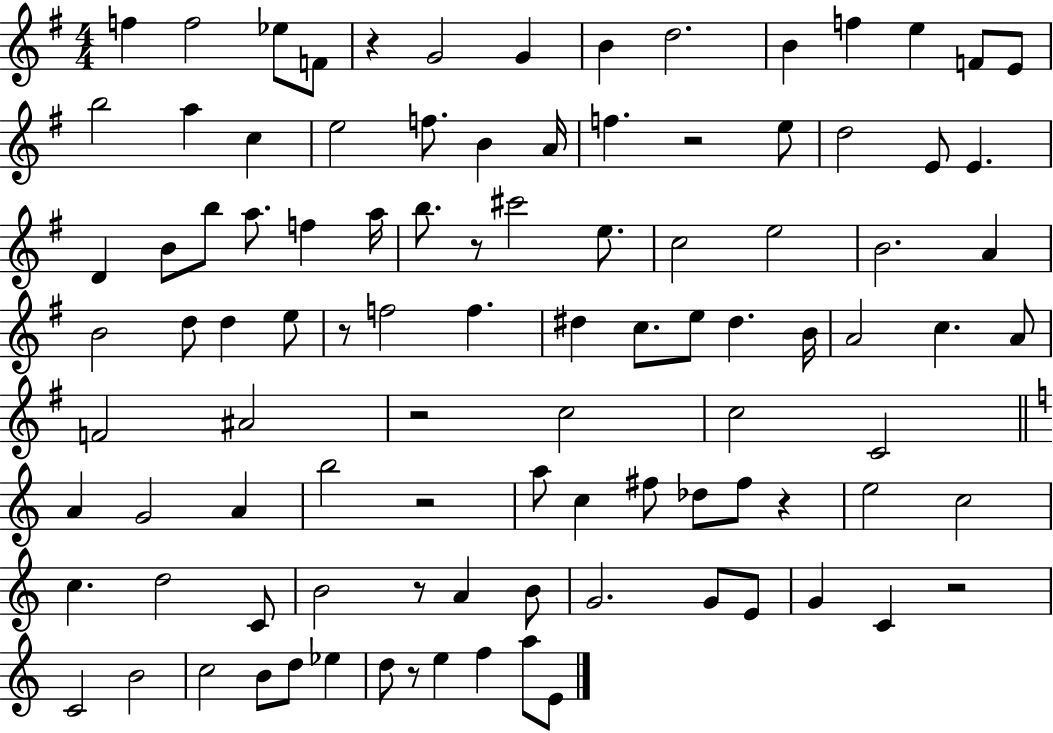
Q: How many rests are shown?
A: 10